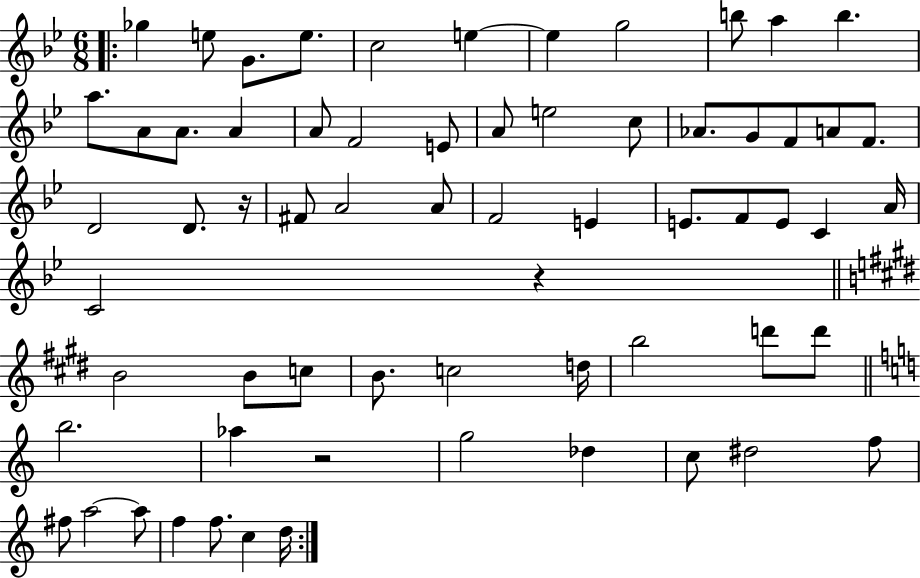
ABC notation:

X:1
T:
M:6/8
L:1/8
K:Bb
|: _g2 =e =G3/2 =e3/2 | c4 =e2- | =e2 g4 | =b a2 =b3 |
a3/2 A A3/2 A2 | A F4 =E | A =e4 c | _A3/2 G F =A F3/2 |
D4 D3/2 z/2 | ^F A4 A | F4 =E2 | =E3/2 F =E C2 A/2 |
C4 z2 ||
K:E
B4 B =c | B3/2 =c4 =d/2 | b4 =d' =d' ||
K:C
b6 | _a2 z4 | g4 _d2 | c ^d4 f |
^f a4- a | f2 f3/2 c2 d/2 :|